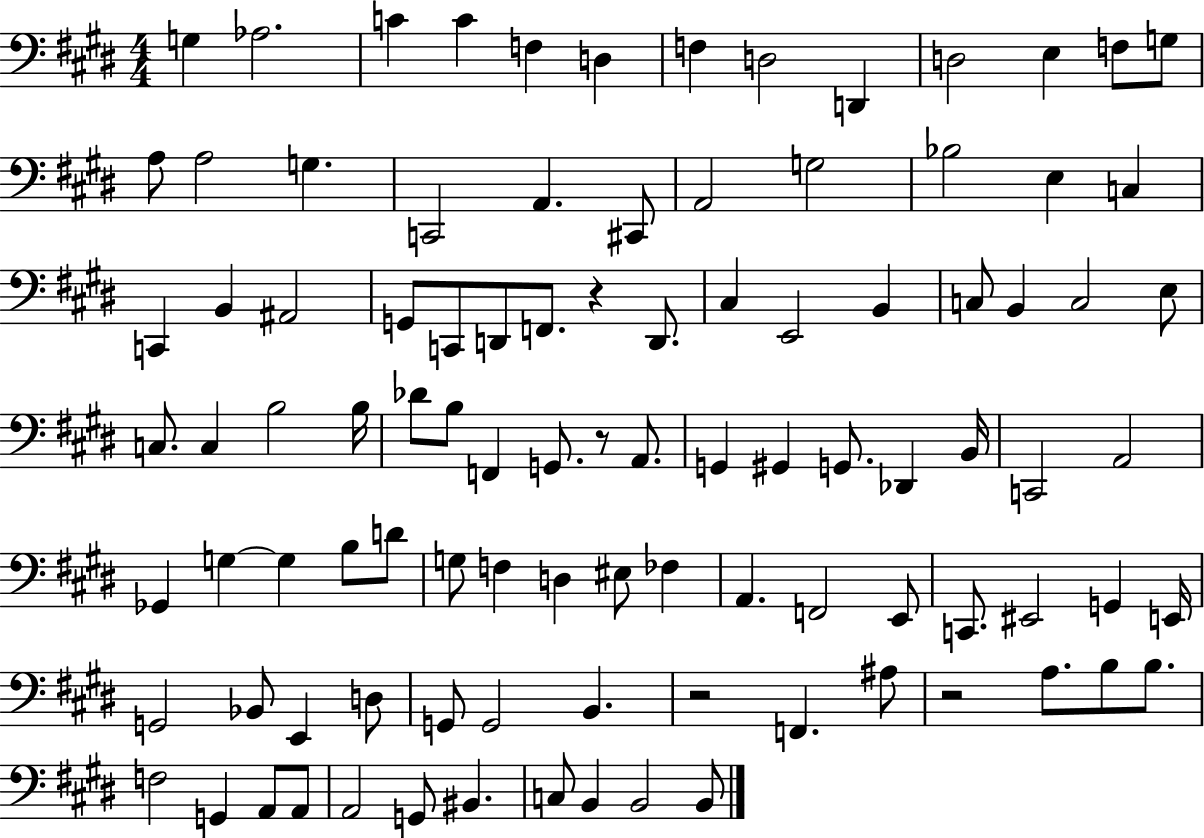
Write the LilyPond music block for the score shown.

{
  \clef bass
  \numericTimeSignature
  \time 4/4
  \key e \major
  g4 aes2. | c'4 c'4 f4 d4 | f4 d2 d,4 | d2 e4 f8 g8 | \break a8 a2 g4. | c,2 a,4. cis,8 | a,2 g2 | bes2 e4 c4 | \break c,4 b,4 ais,2 | g,8 c,8 d,8 f,8. r4 d,8. | cis4 e,2 b,4 | c8 b,4 c2 e8 | \break c8. c4 b2 b16 | des'8 b8 f,4 g,8. r8 a,8. | g,4 gis,4 g,8. des,4 b,16 | c,2 a,2 | \break ges,4 g4~ g4 b8 d'8 | g8 f4 d4 eis8 fes4 | a,4. f,2 e,8 | c,8. eis,2 g,4 e,16 | \break g,2 bes,8 e,4 d8 | g,8 g,2 b,4. | r2 f,4. ais8 | r2 a8. b8 b8. | \break f2 g,4 a,8 a,8 | a,2 g,8 bis,4. | c8 b,4 b,2 b,8 | \bar "|."
}